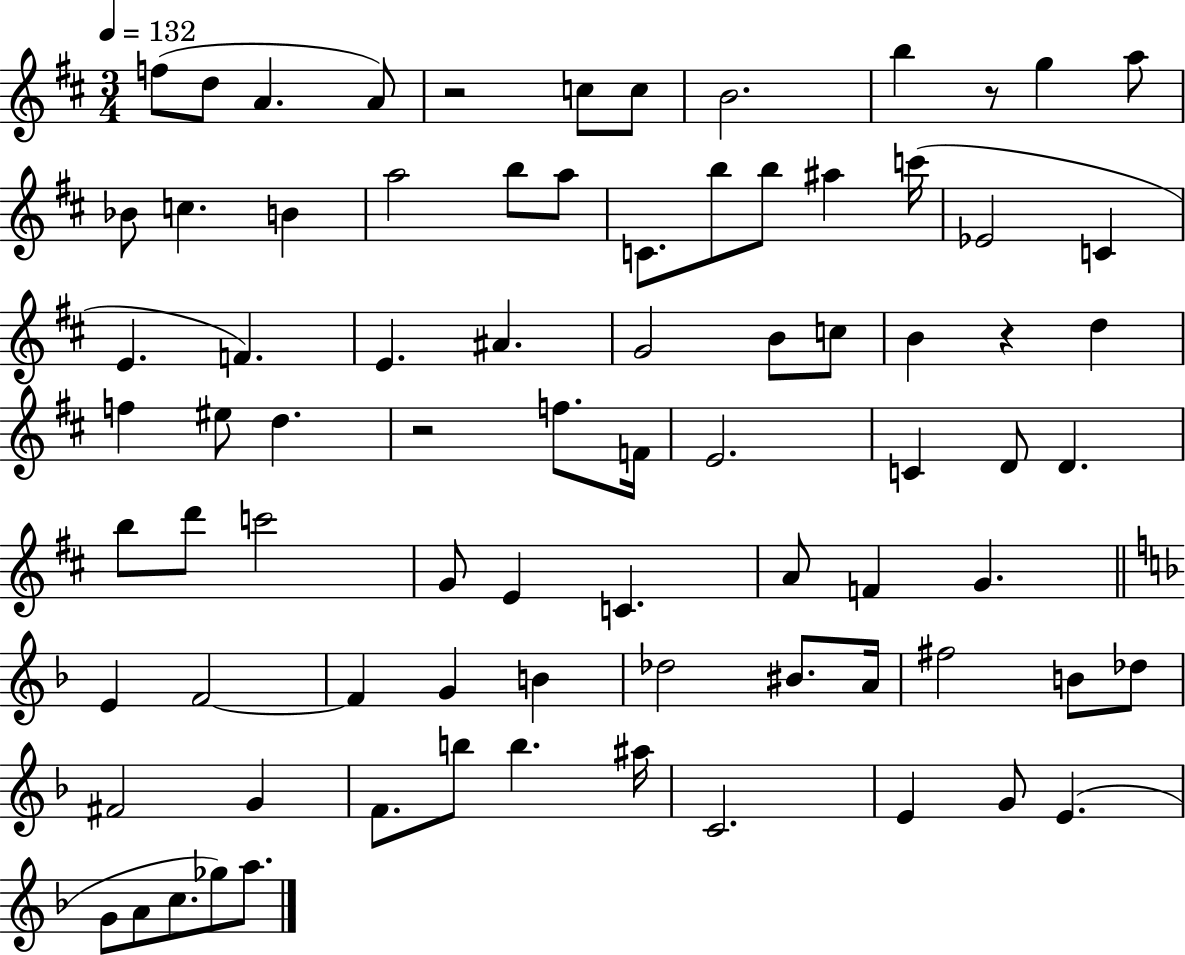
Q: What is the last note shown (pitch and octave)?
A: A5